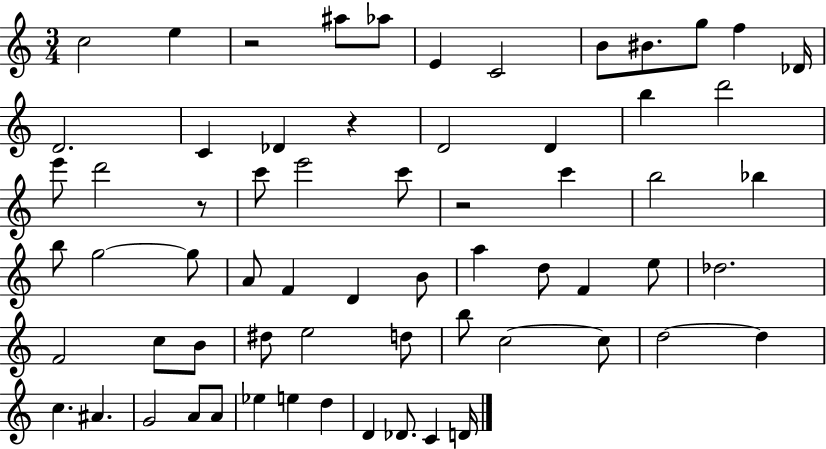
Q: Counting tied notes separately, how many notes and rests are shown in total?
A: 65